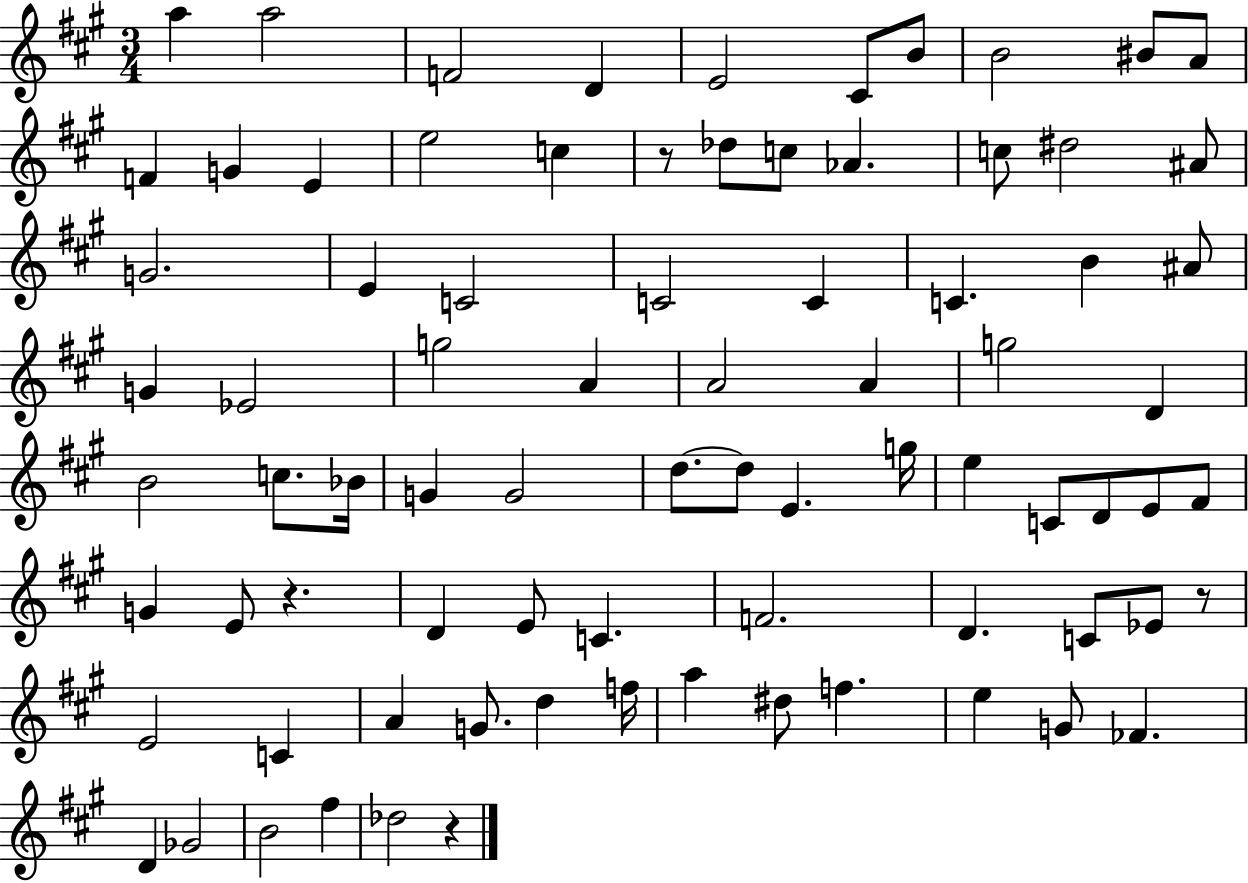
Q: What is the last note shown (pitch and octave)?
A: Db5